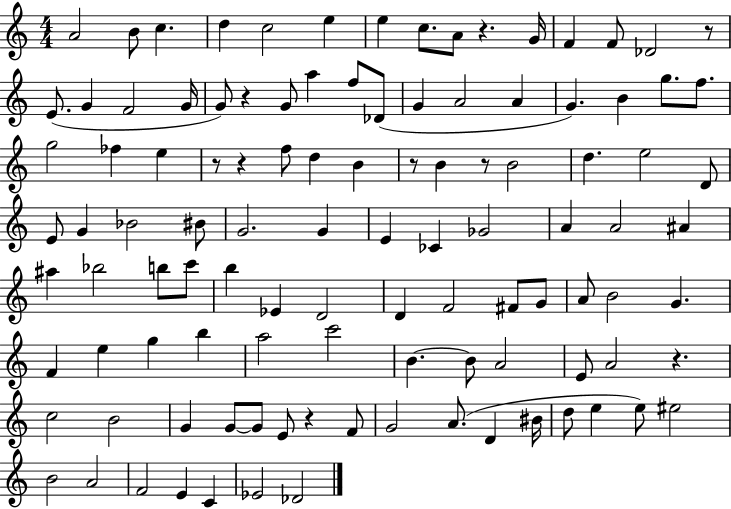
X:1
T:
M:4/4
L:1/8
K:C
A4 B c3 | d2 c4 e2 | e2 c3/2 A z3 G/2 | F2 F _D4 z |
(E3/2 G2 F4 G/2 | G) z2 G a2 f (_D | G2 A4 A2 | G3) B2 g3/2 f3/2 |
g4 _f2 e2 | z z2 f d2 B2 | z B2 z B4 | d3 e4 D |
E G2 _B4 ^B | G6 G2 | E2 _C2 _G4 | A2 A4 ^A2 |
^a2 _b4 =b c' | b2 _E2 D4 | D2 F4 ^F G | A B4 G3 |
F2 e2 g2 b2 | a4 c'4 | B3- B A4 | E A4 z3 |
c4 B4 | G2 G- G E z2 F | G4 (A3/2 D2 ^B/2 | d e2 e) ^e4 |
B4 A4 | F4 E2 C2 | _E4 _D4 |]